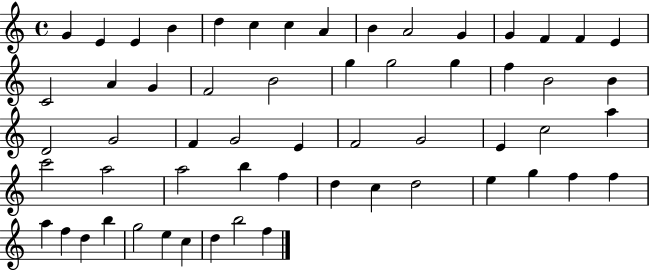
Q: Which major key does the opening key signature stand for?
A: C major